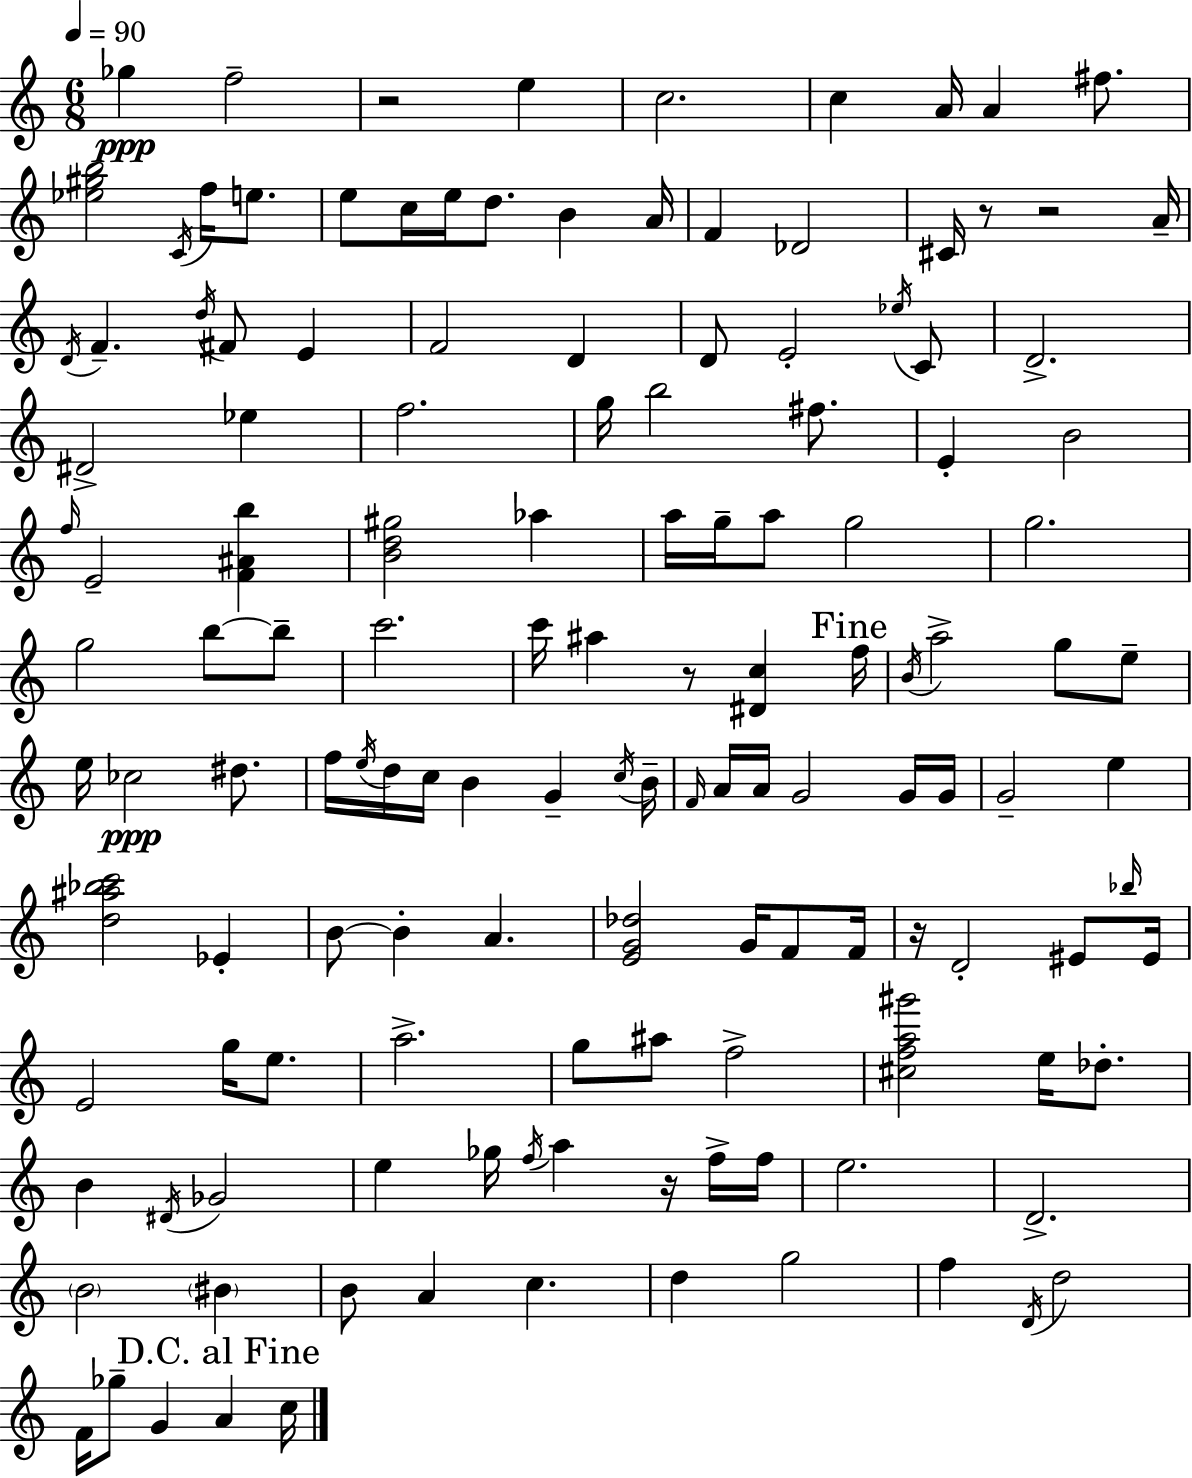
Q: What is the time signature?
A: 6/8